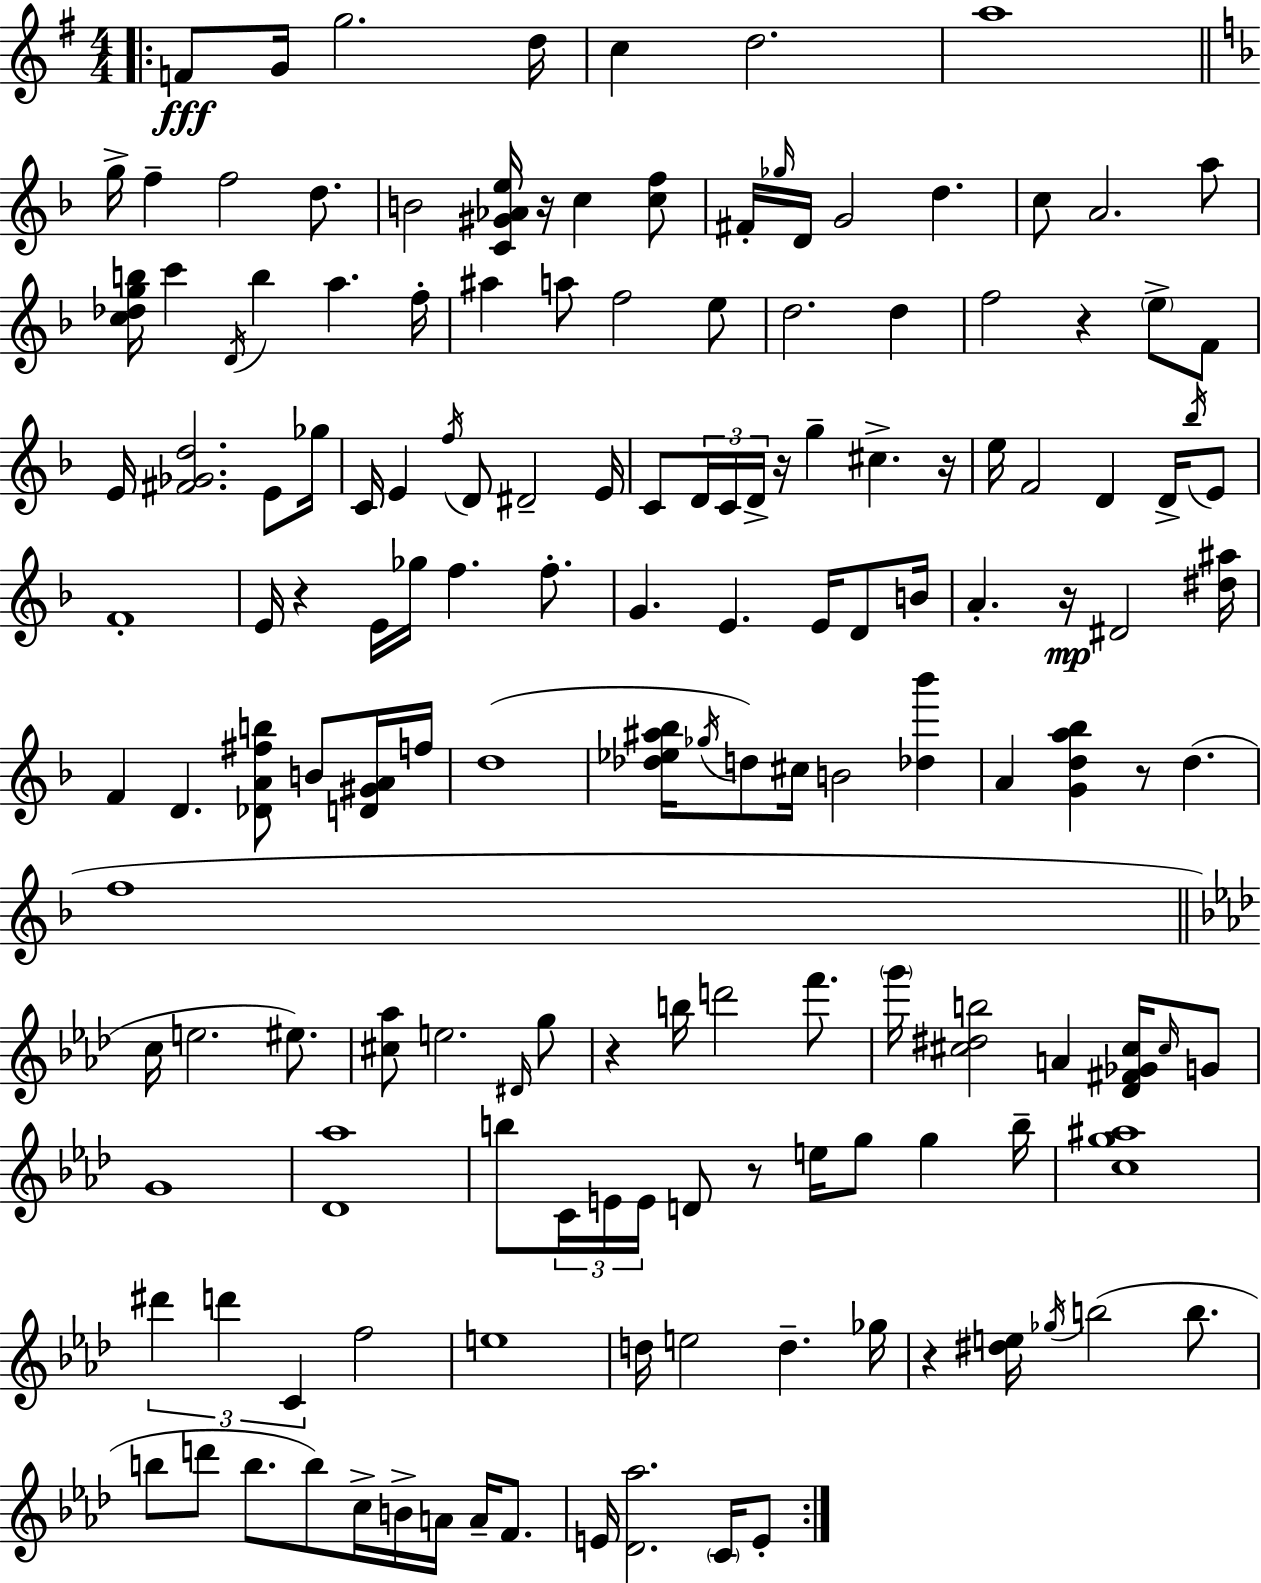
{
  \clef treble
  \numericTimeSignature
  \time 4/4
  \key e \minor
  \repeat volta 2 { \bar ".|:" f'8\fff g'16 g''2. d''16 | c''4 d''2. | a''1 | \bar "||" \break \key d \minor g''16-> f''4-- f''2 d''8. | b'2 <c' gis' aes' e''>16 r16 c''4 <c'' f''>8 | fis'16-. \grace { ges''16 } d'16 g'2 d''4. | c''8 a'2. a''8 | \break <c'' des'' g'' b''>16 c'''4 \acciaccatura { d'16 } b''4 a''4. f''16-. | ais''4 a''8 f''2 e''8 | d''2. d''4 | f''2 r4 \parenthesize e''8-> f'8 | \break e'16 <fis' ges' d''>2. e'8 ges''16 | c'16 e'4 \acciaccatura { f''16 } d'8 dis'2-- e'16 | c'8 \tuplet 3/2 { d'16 c'16 d'16-> } r16 g''4-- cis''4.-> r16 | e''16 f'2 d'4 d'16-> \acciaccatura { bes''16 } e'8 | \break f'1-. | e'16 r4 e'16 ges''16 f''4. f''8.-. | g'4. e'4. e'16 d'8 b'16 | a'4.-. r16\mp dis'2 <dis'' ais''>16 | \break f'4 d'4. <des' a' fis'' b''>8 b'8 <d' gis' a'>16 f''16 | d''1( | <des'' ees'' ais'' bes''>16 \acciaccatura { ges''16 }) d''8 cis''16 b'2 <des'' bes'''>4 | a'4 <g' d'' a'' bes''>4 r8 d''4.( | \break f''1 | \bar "||" \break \key aes \major c''16 e''2. eis''8.) | <cis'' aes''>8 e''2. \grace { dis'16 } g''8 | r4 b''16 d'''2 f'''8. | \parenthesize g'''16 <cis'' dis'' b''>2 a'4 <des' fis' ges' cis''>16 \grace { cis''16 } g'8 | \break g'1 | <des' aes''>1 | b''8 \tuplet 3/2 { c'16 e'16 e'16 } d'8 r8 e''16 g''8 g''4 b''16-- | <c'' g'' ais''>1 | \break \tuplet 3/2 { dis'''4 d'''4 c'4 } f''2 | e''1 | d''16 e''2 d''4.-- ges''16 | r4 <dis'' e''>16 \acciaccatura { ges''16 } b''2( b''8. | \break b''8 d'''8 b''8. b''8) c''16-> b'16-> a'16 a'16-- f'8. | e'16 <des' aes''>2. \parenthesize c'16 e'8-. | }
}